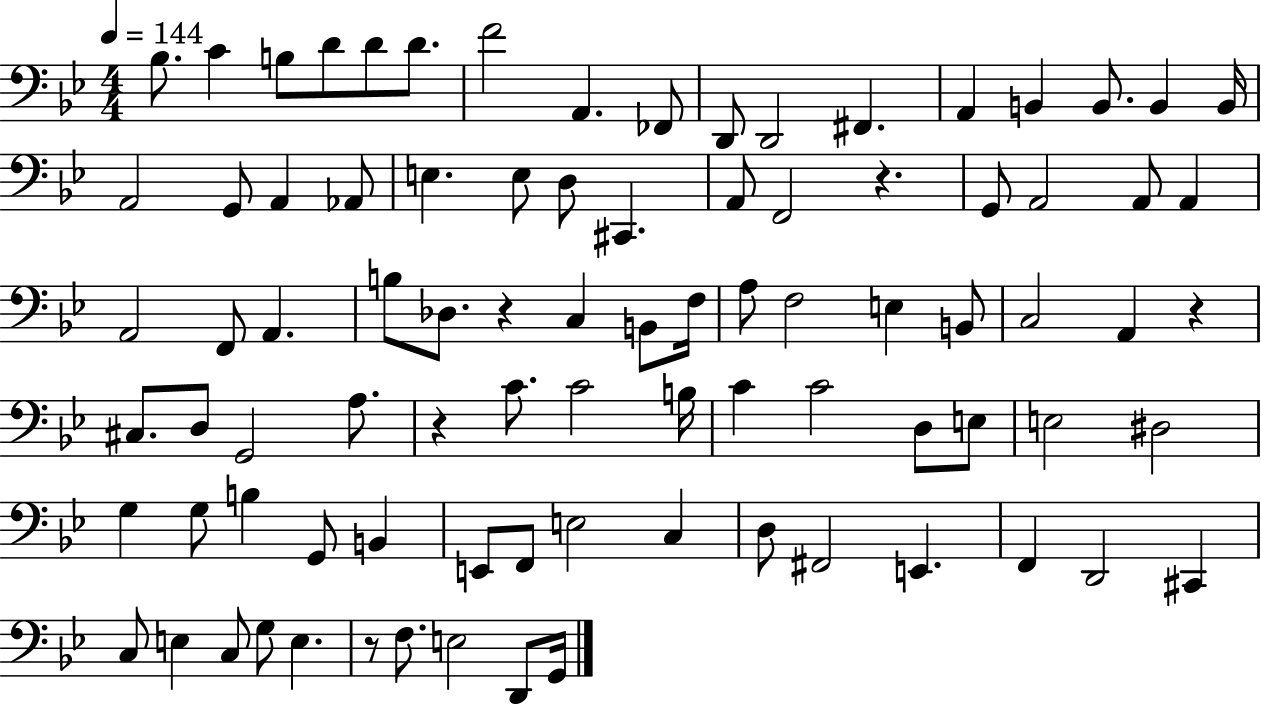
Bb3/e. C4/q B3/e D4/e D4/e D4/e. F4/h A2/q. Fb2/e D2/e D2/h F#2/q. A2/q B2/q B2/e. B2/q B2/s A2/h G2/e A2/q Ab2/e E3/q. E3/e D3/e C#2/q. A2/e F2/h R/q. G2/e A2/h A2/e A2/q A2/h F2/e A2/q. B3/e Db3/e. R/q C3/q B2/e F3/s A3/e F3/h E3/q B2/e C3/h A2/q R/q C#3/e. D3/e G2/h A3/e. R/q C4/e. C4/h B3/s C4/q C4/h D3/e E3/e E3/h D#3/h G3/q G3/e B3/q G2/e B2/q E2/e F2/e E3/h C3/q D3/e F#2/h E2/q. F2/q D2/h C#2/q C3/e E3/q C3/e G3/e E3/q. R/e F3/e. E3/h D2/e G2/s